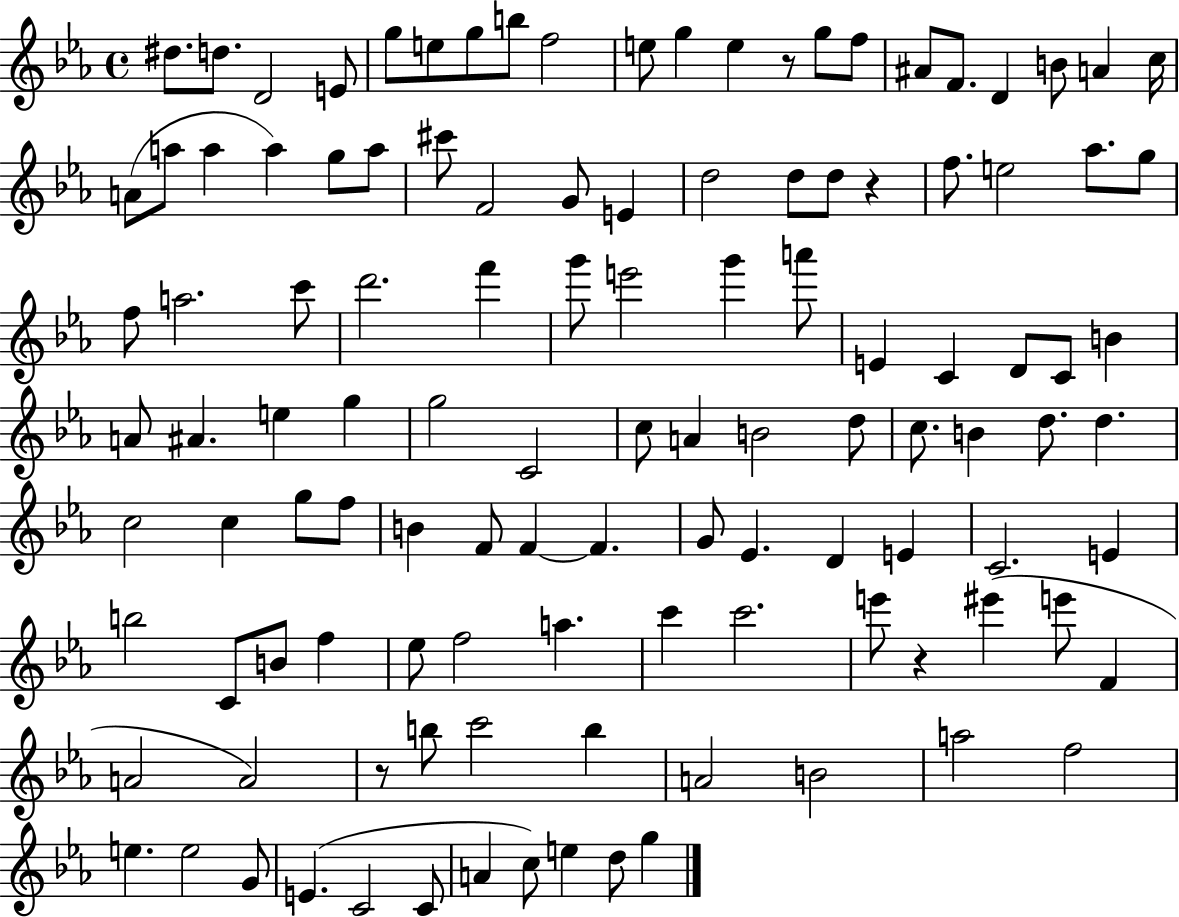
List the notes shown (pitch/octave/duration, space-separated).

D#5/e. D5/e. D4/h E4/e G5/e E5/e G5/e B5/e F5/h E5/e G5/q E5/q R/e G5/e F5/e A#4/e F4/e. D4/q B4/e A4/q C5/s A4/e A5/e A5/q A5/q G5/e A5/e C#6/e F4/h G4/e E4/q D5/h D5/e D5/e R/q F5/e. E5/h Ab5/e. G5/e F5/e A5/h. C6/e D6/h. F6/q G6/e E6/h G6/q A6/e E4/q C4/q D4/e C4/e B4/q A4/e A#4/q. E5/q G5/q G5/h C4/h C5/e A4/q B4/h D5/e C5/e. B4/q D5/e. D5/q. C5/h C5/q G5/e F5/e B4/q F4/e F4/q F4/q. G4/e Eb4/q. D4/q E4/q C4/h. E4/q B5/h C4/e B4/e F5/q Eb5/e F5/h A5/q. C6/q C6/h. E6/e R/q E#6/q E6/e F4/q A4/h A4/h R/e B5/e C6/h B5/q A4/h B4/h A5/h F5/h E5/q. E5/h G4/e E4/q. C4/h C4/e A4/q C5/e E5/q D5/e G5/q